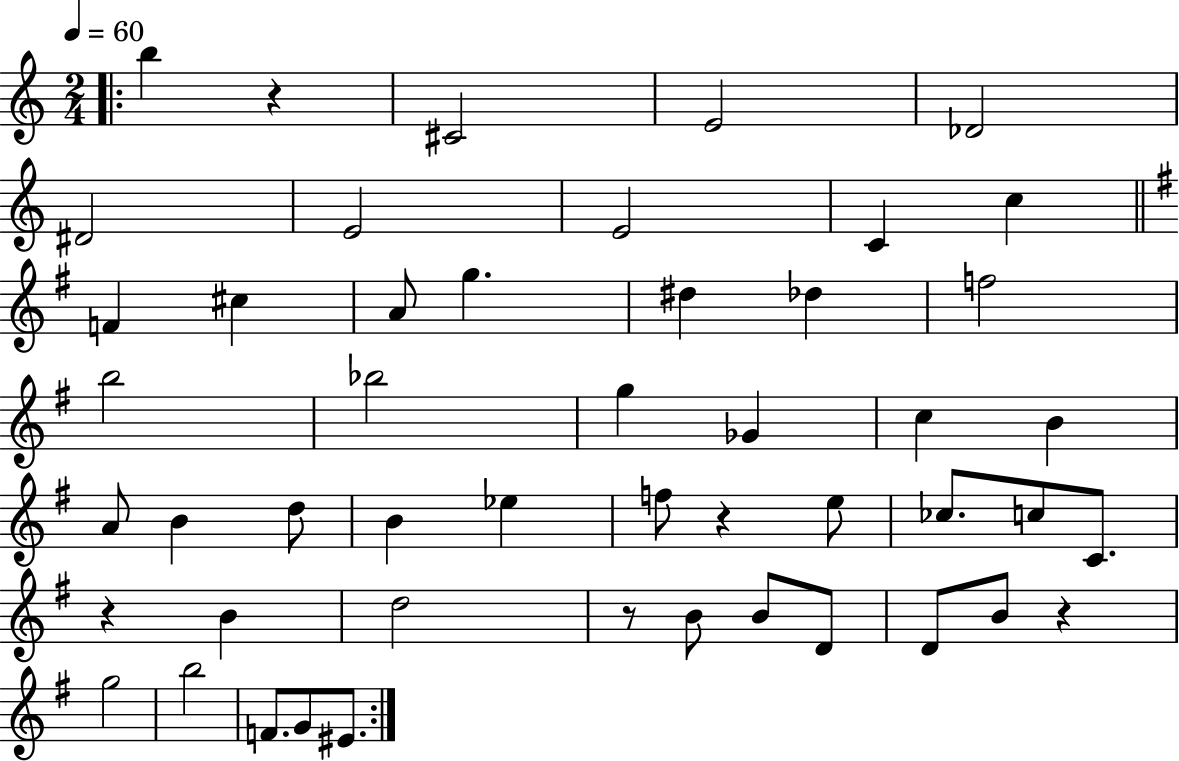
X:1
T:
M:2/4
L:1/8
Q:1/4=60
K:C
|: b2 z2 | ^C4 | E4 | _D4 |
^D4 | E4 | E4 | C2 c2 ||
K:Em
=F2 ^c2 | A g3 | ^d2 _d2 | =f4 |
b4 | _b4 | g2 _G2 | c2 B2 |
A B2 d | B2 _e2 | =f z2 e | _c3/2 =c =C3/2 |
z2 B2 | d4 | z B B D | D B z2 |
g4 | b4 | =F3/2 G ^E3/2 :|